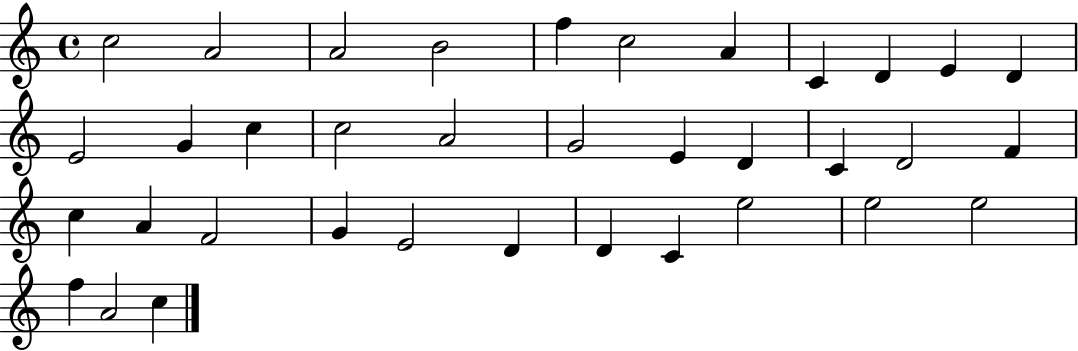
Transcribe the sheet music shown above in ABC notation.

X:1
T:
M:C
L:1/8
K:C
c4 A4 | A4 B4 | f2 c4 A2 | C2 D2 E2 D2 |
E4 G2 c2 | c4 A4 | G4 E2 D2 | C2 D4 F2 |
c2 A2 F4 | G2 E4 D2 | D2 C2 e4 | e4 e4 |
f2 A4 c2 |]